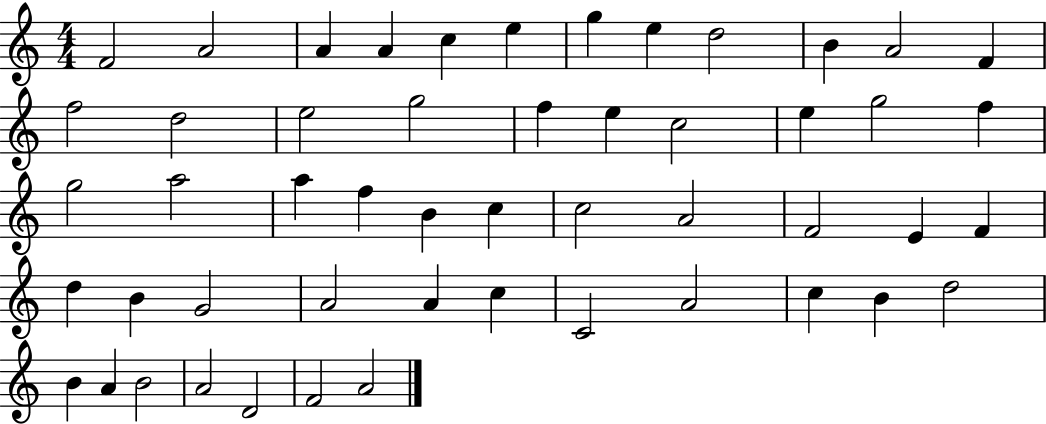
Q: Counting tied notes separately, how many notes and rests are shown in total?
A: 51